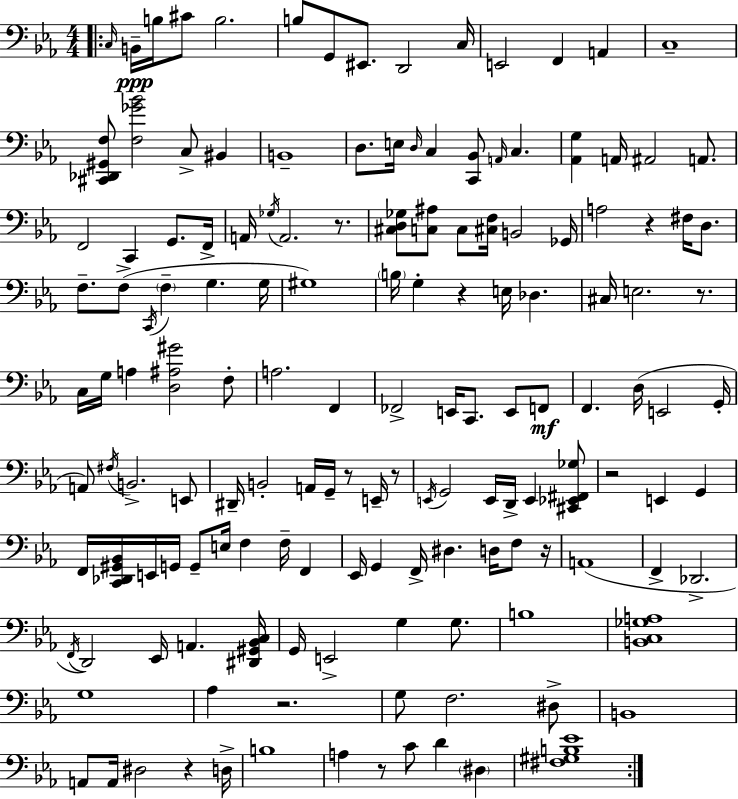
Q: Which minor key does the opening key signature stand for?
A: C minor